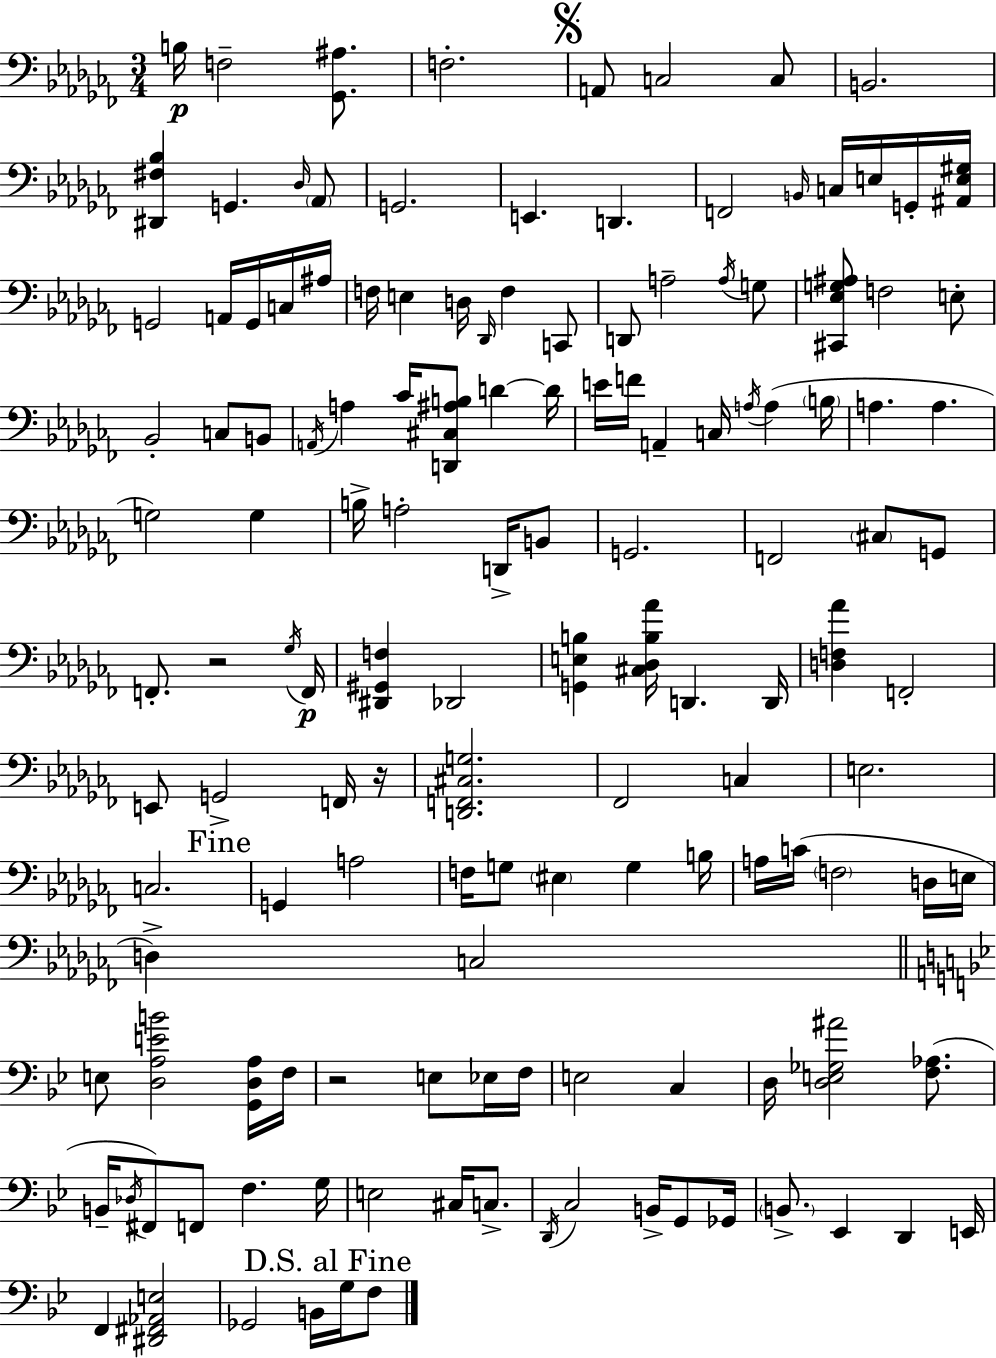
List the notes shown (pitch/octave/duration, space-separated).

B3/s F3/h [Gb2,A#3]/e. F3/h. A2/e C3/h C3/e B2/h. [D#2,F#3,Bb3]/q G2/q. {Db3/s} Ab2/e G2/h. E2/q. D2/q. F2/h {B2/s} C3/s E3/s G2/s [A#2,E3,G#3]/s G2/h A2/s G2/s C3/s A#3/s F3/s E3/q D3/s {Db2/s} F3/q C2/e D2/e A3/h {A3/s} G3/e [C#2,Eb3,G3,A#3]/e F3/h E3/e Bb2/h C3/e B2/e {A2/s} A3/q Cb4/s [D2,C#3,A#3,B3]/e D4/q D4/s E4/s F4/s A2/q C3/s {A3/s} A3/q B3/s A3/q. A3/q. G3/h G3/q B3/s A3/h D2/s B2/e G2/h. F2/h C#3/e G2/e F2/e. R/h {Gb3/s} F2/s [D#2,G#2,F3]/q Db2/h [G2,E3,B3]/q [C#3,Db3,B3,Ab4]/s D2/q. D2/s [D3,F3,Ab4]/q F2/h E2/e G2/h F2/s R/s [D2,F2,C#3,G3]/h. Fb2/h C3/q E3/h. C3/h. G2/q A3/h F3/s G3/e E#3/q G3/q B3/s A3/s C4/s F3/h D3/s E3/s D3/q C3/h E3/e [D3,A3,E4,B4]/h [G2,D3,A3]/s F3/s R/h E3/e Eb3/s F3/s E3/h C3/q D3/s [D3,E3,Gb3,A#4]/h [F3,Ab3]/e. B2/s {Db3/s} F#2/e F2/e F3/q. G3/s E3/h C#3/s C3/e. {D2/s} C3/h B2/s G2/e Gb2/s B2/e. Eb2/q D2/q E2/s F2/q [D#2,F#2,Ab2,E3]/h Gb2/h B2/s G3/s F3/e